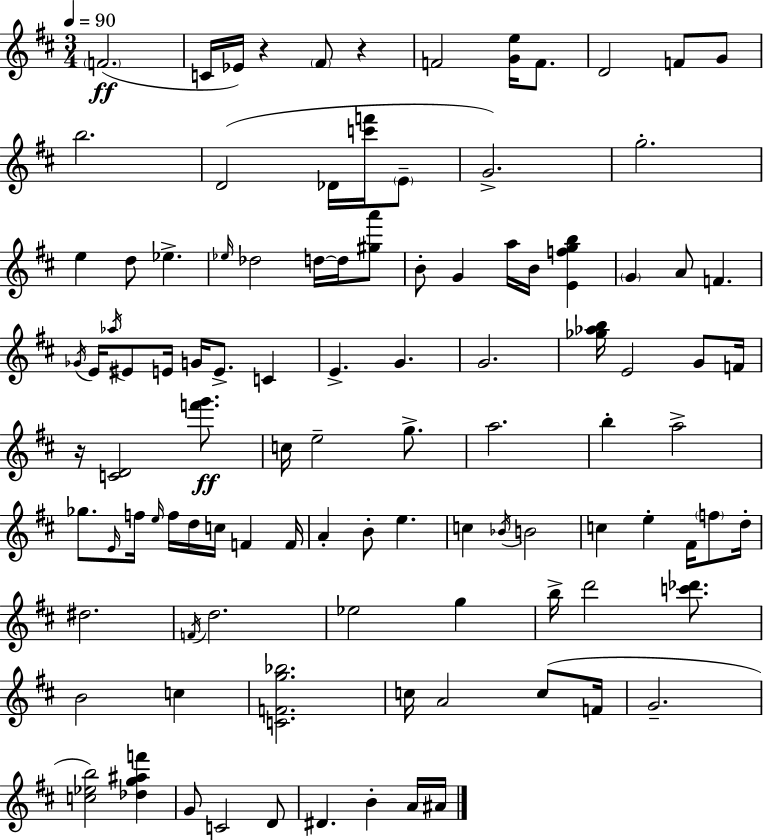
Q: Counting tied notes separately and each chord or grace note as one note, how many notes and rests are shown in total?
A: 104